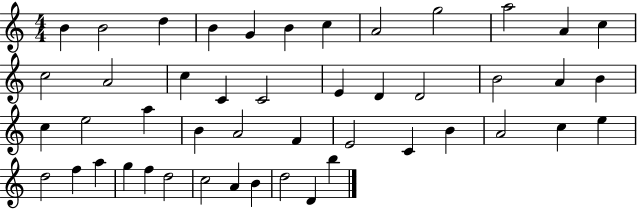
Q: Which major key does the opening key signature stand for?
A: C major